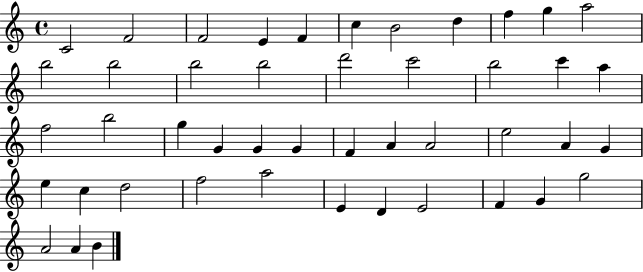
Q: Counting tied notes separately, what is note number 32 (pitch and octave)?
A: G4